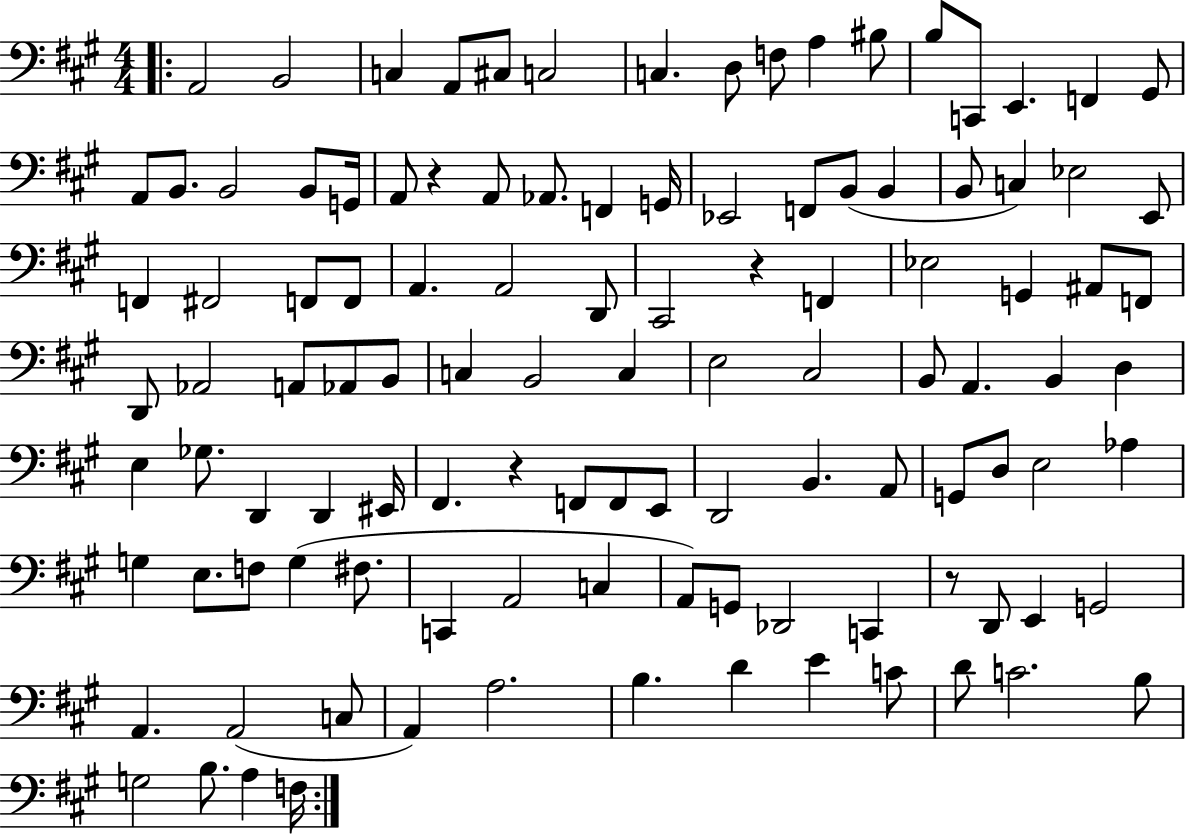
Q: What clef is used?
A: bass